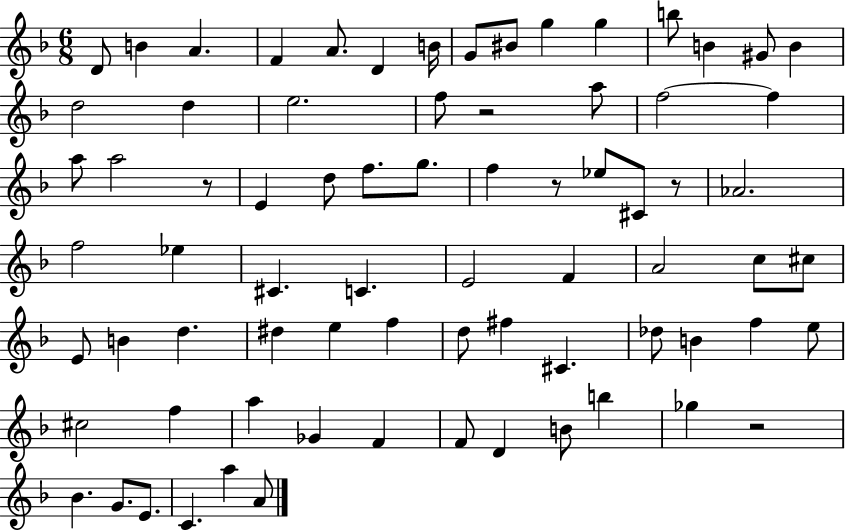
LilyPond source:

{
  \clef treble
  \numericTimeSignature
  \time 6/8
  \key f \major
  d'8 b'4 a'4. | f'4 a'8. d'4 b'16 | g'8 bis'8 g''4 g''4 | b''8 b'4 gis'8 b'4 | \break d''2 d''4 | e''2. | f''8 r2 a''8 | f''2~ f''4 | \break a''8 a''2 r8 | e'4 d''8 f''8. g''8. | f''4 r8 ees''8 cis'8 r8 | aes'2. | \break f''2 ees''4 | cis'4. c'4. | e'2 f'4 | a'2 c''8 cis''8 | \break e'8 b'4 d''4. | dis''4 e''4 f''4 | d''8 fis''4 cis'4. | des''8 b'4 f''4 e''8 | \break cis''2 f''4 | a''4 ges'4 f'4 | f'8 d'4 b'8 b''4 | ges''4 r2 | \break bes'4. g'8. e'8. | c'4. a''4 a'8 | \bar "|."
}